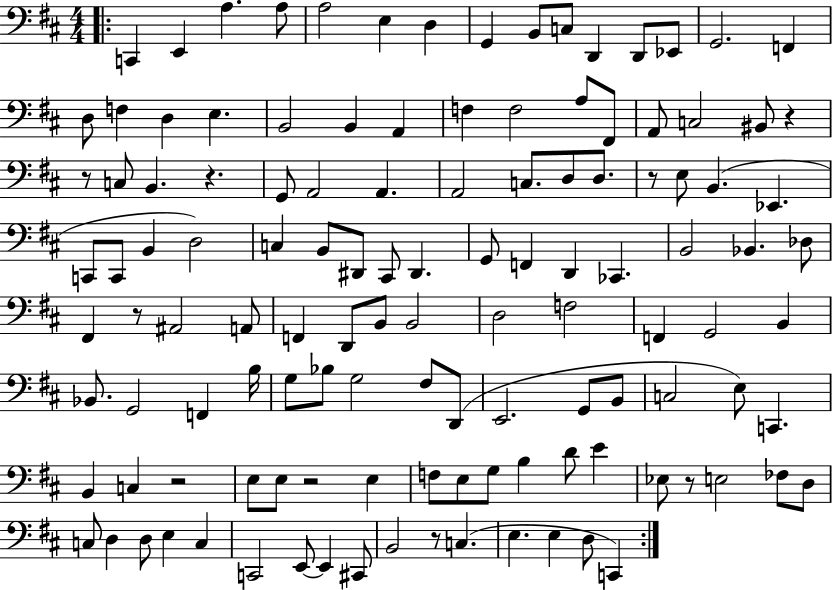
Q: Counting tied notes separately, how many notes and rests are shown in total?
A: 123